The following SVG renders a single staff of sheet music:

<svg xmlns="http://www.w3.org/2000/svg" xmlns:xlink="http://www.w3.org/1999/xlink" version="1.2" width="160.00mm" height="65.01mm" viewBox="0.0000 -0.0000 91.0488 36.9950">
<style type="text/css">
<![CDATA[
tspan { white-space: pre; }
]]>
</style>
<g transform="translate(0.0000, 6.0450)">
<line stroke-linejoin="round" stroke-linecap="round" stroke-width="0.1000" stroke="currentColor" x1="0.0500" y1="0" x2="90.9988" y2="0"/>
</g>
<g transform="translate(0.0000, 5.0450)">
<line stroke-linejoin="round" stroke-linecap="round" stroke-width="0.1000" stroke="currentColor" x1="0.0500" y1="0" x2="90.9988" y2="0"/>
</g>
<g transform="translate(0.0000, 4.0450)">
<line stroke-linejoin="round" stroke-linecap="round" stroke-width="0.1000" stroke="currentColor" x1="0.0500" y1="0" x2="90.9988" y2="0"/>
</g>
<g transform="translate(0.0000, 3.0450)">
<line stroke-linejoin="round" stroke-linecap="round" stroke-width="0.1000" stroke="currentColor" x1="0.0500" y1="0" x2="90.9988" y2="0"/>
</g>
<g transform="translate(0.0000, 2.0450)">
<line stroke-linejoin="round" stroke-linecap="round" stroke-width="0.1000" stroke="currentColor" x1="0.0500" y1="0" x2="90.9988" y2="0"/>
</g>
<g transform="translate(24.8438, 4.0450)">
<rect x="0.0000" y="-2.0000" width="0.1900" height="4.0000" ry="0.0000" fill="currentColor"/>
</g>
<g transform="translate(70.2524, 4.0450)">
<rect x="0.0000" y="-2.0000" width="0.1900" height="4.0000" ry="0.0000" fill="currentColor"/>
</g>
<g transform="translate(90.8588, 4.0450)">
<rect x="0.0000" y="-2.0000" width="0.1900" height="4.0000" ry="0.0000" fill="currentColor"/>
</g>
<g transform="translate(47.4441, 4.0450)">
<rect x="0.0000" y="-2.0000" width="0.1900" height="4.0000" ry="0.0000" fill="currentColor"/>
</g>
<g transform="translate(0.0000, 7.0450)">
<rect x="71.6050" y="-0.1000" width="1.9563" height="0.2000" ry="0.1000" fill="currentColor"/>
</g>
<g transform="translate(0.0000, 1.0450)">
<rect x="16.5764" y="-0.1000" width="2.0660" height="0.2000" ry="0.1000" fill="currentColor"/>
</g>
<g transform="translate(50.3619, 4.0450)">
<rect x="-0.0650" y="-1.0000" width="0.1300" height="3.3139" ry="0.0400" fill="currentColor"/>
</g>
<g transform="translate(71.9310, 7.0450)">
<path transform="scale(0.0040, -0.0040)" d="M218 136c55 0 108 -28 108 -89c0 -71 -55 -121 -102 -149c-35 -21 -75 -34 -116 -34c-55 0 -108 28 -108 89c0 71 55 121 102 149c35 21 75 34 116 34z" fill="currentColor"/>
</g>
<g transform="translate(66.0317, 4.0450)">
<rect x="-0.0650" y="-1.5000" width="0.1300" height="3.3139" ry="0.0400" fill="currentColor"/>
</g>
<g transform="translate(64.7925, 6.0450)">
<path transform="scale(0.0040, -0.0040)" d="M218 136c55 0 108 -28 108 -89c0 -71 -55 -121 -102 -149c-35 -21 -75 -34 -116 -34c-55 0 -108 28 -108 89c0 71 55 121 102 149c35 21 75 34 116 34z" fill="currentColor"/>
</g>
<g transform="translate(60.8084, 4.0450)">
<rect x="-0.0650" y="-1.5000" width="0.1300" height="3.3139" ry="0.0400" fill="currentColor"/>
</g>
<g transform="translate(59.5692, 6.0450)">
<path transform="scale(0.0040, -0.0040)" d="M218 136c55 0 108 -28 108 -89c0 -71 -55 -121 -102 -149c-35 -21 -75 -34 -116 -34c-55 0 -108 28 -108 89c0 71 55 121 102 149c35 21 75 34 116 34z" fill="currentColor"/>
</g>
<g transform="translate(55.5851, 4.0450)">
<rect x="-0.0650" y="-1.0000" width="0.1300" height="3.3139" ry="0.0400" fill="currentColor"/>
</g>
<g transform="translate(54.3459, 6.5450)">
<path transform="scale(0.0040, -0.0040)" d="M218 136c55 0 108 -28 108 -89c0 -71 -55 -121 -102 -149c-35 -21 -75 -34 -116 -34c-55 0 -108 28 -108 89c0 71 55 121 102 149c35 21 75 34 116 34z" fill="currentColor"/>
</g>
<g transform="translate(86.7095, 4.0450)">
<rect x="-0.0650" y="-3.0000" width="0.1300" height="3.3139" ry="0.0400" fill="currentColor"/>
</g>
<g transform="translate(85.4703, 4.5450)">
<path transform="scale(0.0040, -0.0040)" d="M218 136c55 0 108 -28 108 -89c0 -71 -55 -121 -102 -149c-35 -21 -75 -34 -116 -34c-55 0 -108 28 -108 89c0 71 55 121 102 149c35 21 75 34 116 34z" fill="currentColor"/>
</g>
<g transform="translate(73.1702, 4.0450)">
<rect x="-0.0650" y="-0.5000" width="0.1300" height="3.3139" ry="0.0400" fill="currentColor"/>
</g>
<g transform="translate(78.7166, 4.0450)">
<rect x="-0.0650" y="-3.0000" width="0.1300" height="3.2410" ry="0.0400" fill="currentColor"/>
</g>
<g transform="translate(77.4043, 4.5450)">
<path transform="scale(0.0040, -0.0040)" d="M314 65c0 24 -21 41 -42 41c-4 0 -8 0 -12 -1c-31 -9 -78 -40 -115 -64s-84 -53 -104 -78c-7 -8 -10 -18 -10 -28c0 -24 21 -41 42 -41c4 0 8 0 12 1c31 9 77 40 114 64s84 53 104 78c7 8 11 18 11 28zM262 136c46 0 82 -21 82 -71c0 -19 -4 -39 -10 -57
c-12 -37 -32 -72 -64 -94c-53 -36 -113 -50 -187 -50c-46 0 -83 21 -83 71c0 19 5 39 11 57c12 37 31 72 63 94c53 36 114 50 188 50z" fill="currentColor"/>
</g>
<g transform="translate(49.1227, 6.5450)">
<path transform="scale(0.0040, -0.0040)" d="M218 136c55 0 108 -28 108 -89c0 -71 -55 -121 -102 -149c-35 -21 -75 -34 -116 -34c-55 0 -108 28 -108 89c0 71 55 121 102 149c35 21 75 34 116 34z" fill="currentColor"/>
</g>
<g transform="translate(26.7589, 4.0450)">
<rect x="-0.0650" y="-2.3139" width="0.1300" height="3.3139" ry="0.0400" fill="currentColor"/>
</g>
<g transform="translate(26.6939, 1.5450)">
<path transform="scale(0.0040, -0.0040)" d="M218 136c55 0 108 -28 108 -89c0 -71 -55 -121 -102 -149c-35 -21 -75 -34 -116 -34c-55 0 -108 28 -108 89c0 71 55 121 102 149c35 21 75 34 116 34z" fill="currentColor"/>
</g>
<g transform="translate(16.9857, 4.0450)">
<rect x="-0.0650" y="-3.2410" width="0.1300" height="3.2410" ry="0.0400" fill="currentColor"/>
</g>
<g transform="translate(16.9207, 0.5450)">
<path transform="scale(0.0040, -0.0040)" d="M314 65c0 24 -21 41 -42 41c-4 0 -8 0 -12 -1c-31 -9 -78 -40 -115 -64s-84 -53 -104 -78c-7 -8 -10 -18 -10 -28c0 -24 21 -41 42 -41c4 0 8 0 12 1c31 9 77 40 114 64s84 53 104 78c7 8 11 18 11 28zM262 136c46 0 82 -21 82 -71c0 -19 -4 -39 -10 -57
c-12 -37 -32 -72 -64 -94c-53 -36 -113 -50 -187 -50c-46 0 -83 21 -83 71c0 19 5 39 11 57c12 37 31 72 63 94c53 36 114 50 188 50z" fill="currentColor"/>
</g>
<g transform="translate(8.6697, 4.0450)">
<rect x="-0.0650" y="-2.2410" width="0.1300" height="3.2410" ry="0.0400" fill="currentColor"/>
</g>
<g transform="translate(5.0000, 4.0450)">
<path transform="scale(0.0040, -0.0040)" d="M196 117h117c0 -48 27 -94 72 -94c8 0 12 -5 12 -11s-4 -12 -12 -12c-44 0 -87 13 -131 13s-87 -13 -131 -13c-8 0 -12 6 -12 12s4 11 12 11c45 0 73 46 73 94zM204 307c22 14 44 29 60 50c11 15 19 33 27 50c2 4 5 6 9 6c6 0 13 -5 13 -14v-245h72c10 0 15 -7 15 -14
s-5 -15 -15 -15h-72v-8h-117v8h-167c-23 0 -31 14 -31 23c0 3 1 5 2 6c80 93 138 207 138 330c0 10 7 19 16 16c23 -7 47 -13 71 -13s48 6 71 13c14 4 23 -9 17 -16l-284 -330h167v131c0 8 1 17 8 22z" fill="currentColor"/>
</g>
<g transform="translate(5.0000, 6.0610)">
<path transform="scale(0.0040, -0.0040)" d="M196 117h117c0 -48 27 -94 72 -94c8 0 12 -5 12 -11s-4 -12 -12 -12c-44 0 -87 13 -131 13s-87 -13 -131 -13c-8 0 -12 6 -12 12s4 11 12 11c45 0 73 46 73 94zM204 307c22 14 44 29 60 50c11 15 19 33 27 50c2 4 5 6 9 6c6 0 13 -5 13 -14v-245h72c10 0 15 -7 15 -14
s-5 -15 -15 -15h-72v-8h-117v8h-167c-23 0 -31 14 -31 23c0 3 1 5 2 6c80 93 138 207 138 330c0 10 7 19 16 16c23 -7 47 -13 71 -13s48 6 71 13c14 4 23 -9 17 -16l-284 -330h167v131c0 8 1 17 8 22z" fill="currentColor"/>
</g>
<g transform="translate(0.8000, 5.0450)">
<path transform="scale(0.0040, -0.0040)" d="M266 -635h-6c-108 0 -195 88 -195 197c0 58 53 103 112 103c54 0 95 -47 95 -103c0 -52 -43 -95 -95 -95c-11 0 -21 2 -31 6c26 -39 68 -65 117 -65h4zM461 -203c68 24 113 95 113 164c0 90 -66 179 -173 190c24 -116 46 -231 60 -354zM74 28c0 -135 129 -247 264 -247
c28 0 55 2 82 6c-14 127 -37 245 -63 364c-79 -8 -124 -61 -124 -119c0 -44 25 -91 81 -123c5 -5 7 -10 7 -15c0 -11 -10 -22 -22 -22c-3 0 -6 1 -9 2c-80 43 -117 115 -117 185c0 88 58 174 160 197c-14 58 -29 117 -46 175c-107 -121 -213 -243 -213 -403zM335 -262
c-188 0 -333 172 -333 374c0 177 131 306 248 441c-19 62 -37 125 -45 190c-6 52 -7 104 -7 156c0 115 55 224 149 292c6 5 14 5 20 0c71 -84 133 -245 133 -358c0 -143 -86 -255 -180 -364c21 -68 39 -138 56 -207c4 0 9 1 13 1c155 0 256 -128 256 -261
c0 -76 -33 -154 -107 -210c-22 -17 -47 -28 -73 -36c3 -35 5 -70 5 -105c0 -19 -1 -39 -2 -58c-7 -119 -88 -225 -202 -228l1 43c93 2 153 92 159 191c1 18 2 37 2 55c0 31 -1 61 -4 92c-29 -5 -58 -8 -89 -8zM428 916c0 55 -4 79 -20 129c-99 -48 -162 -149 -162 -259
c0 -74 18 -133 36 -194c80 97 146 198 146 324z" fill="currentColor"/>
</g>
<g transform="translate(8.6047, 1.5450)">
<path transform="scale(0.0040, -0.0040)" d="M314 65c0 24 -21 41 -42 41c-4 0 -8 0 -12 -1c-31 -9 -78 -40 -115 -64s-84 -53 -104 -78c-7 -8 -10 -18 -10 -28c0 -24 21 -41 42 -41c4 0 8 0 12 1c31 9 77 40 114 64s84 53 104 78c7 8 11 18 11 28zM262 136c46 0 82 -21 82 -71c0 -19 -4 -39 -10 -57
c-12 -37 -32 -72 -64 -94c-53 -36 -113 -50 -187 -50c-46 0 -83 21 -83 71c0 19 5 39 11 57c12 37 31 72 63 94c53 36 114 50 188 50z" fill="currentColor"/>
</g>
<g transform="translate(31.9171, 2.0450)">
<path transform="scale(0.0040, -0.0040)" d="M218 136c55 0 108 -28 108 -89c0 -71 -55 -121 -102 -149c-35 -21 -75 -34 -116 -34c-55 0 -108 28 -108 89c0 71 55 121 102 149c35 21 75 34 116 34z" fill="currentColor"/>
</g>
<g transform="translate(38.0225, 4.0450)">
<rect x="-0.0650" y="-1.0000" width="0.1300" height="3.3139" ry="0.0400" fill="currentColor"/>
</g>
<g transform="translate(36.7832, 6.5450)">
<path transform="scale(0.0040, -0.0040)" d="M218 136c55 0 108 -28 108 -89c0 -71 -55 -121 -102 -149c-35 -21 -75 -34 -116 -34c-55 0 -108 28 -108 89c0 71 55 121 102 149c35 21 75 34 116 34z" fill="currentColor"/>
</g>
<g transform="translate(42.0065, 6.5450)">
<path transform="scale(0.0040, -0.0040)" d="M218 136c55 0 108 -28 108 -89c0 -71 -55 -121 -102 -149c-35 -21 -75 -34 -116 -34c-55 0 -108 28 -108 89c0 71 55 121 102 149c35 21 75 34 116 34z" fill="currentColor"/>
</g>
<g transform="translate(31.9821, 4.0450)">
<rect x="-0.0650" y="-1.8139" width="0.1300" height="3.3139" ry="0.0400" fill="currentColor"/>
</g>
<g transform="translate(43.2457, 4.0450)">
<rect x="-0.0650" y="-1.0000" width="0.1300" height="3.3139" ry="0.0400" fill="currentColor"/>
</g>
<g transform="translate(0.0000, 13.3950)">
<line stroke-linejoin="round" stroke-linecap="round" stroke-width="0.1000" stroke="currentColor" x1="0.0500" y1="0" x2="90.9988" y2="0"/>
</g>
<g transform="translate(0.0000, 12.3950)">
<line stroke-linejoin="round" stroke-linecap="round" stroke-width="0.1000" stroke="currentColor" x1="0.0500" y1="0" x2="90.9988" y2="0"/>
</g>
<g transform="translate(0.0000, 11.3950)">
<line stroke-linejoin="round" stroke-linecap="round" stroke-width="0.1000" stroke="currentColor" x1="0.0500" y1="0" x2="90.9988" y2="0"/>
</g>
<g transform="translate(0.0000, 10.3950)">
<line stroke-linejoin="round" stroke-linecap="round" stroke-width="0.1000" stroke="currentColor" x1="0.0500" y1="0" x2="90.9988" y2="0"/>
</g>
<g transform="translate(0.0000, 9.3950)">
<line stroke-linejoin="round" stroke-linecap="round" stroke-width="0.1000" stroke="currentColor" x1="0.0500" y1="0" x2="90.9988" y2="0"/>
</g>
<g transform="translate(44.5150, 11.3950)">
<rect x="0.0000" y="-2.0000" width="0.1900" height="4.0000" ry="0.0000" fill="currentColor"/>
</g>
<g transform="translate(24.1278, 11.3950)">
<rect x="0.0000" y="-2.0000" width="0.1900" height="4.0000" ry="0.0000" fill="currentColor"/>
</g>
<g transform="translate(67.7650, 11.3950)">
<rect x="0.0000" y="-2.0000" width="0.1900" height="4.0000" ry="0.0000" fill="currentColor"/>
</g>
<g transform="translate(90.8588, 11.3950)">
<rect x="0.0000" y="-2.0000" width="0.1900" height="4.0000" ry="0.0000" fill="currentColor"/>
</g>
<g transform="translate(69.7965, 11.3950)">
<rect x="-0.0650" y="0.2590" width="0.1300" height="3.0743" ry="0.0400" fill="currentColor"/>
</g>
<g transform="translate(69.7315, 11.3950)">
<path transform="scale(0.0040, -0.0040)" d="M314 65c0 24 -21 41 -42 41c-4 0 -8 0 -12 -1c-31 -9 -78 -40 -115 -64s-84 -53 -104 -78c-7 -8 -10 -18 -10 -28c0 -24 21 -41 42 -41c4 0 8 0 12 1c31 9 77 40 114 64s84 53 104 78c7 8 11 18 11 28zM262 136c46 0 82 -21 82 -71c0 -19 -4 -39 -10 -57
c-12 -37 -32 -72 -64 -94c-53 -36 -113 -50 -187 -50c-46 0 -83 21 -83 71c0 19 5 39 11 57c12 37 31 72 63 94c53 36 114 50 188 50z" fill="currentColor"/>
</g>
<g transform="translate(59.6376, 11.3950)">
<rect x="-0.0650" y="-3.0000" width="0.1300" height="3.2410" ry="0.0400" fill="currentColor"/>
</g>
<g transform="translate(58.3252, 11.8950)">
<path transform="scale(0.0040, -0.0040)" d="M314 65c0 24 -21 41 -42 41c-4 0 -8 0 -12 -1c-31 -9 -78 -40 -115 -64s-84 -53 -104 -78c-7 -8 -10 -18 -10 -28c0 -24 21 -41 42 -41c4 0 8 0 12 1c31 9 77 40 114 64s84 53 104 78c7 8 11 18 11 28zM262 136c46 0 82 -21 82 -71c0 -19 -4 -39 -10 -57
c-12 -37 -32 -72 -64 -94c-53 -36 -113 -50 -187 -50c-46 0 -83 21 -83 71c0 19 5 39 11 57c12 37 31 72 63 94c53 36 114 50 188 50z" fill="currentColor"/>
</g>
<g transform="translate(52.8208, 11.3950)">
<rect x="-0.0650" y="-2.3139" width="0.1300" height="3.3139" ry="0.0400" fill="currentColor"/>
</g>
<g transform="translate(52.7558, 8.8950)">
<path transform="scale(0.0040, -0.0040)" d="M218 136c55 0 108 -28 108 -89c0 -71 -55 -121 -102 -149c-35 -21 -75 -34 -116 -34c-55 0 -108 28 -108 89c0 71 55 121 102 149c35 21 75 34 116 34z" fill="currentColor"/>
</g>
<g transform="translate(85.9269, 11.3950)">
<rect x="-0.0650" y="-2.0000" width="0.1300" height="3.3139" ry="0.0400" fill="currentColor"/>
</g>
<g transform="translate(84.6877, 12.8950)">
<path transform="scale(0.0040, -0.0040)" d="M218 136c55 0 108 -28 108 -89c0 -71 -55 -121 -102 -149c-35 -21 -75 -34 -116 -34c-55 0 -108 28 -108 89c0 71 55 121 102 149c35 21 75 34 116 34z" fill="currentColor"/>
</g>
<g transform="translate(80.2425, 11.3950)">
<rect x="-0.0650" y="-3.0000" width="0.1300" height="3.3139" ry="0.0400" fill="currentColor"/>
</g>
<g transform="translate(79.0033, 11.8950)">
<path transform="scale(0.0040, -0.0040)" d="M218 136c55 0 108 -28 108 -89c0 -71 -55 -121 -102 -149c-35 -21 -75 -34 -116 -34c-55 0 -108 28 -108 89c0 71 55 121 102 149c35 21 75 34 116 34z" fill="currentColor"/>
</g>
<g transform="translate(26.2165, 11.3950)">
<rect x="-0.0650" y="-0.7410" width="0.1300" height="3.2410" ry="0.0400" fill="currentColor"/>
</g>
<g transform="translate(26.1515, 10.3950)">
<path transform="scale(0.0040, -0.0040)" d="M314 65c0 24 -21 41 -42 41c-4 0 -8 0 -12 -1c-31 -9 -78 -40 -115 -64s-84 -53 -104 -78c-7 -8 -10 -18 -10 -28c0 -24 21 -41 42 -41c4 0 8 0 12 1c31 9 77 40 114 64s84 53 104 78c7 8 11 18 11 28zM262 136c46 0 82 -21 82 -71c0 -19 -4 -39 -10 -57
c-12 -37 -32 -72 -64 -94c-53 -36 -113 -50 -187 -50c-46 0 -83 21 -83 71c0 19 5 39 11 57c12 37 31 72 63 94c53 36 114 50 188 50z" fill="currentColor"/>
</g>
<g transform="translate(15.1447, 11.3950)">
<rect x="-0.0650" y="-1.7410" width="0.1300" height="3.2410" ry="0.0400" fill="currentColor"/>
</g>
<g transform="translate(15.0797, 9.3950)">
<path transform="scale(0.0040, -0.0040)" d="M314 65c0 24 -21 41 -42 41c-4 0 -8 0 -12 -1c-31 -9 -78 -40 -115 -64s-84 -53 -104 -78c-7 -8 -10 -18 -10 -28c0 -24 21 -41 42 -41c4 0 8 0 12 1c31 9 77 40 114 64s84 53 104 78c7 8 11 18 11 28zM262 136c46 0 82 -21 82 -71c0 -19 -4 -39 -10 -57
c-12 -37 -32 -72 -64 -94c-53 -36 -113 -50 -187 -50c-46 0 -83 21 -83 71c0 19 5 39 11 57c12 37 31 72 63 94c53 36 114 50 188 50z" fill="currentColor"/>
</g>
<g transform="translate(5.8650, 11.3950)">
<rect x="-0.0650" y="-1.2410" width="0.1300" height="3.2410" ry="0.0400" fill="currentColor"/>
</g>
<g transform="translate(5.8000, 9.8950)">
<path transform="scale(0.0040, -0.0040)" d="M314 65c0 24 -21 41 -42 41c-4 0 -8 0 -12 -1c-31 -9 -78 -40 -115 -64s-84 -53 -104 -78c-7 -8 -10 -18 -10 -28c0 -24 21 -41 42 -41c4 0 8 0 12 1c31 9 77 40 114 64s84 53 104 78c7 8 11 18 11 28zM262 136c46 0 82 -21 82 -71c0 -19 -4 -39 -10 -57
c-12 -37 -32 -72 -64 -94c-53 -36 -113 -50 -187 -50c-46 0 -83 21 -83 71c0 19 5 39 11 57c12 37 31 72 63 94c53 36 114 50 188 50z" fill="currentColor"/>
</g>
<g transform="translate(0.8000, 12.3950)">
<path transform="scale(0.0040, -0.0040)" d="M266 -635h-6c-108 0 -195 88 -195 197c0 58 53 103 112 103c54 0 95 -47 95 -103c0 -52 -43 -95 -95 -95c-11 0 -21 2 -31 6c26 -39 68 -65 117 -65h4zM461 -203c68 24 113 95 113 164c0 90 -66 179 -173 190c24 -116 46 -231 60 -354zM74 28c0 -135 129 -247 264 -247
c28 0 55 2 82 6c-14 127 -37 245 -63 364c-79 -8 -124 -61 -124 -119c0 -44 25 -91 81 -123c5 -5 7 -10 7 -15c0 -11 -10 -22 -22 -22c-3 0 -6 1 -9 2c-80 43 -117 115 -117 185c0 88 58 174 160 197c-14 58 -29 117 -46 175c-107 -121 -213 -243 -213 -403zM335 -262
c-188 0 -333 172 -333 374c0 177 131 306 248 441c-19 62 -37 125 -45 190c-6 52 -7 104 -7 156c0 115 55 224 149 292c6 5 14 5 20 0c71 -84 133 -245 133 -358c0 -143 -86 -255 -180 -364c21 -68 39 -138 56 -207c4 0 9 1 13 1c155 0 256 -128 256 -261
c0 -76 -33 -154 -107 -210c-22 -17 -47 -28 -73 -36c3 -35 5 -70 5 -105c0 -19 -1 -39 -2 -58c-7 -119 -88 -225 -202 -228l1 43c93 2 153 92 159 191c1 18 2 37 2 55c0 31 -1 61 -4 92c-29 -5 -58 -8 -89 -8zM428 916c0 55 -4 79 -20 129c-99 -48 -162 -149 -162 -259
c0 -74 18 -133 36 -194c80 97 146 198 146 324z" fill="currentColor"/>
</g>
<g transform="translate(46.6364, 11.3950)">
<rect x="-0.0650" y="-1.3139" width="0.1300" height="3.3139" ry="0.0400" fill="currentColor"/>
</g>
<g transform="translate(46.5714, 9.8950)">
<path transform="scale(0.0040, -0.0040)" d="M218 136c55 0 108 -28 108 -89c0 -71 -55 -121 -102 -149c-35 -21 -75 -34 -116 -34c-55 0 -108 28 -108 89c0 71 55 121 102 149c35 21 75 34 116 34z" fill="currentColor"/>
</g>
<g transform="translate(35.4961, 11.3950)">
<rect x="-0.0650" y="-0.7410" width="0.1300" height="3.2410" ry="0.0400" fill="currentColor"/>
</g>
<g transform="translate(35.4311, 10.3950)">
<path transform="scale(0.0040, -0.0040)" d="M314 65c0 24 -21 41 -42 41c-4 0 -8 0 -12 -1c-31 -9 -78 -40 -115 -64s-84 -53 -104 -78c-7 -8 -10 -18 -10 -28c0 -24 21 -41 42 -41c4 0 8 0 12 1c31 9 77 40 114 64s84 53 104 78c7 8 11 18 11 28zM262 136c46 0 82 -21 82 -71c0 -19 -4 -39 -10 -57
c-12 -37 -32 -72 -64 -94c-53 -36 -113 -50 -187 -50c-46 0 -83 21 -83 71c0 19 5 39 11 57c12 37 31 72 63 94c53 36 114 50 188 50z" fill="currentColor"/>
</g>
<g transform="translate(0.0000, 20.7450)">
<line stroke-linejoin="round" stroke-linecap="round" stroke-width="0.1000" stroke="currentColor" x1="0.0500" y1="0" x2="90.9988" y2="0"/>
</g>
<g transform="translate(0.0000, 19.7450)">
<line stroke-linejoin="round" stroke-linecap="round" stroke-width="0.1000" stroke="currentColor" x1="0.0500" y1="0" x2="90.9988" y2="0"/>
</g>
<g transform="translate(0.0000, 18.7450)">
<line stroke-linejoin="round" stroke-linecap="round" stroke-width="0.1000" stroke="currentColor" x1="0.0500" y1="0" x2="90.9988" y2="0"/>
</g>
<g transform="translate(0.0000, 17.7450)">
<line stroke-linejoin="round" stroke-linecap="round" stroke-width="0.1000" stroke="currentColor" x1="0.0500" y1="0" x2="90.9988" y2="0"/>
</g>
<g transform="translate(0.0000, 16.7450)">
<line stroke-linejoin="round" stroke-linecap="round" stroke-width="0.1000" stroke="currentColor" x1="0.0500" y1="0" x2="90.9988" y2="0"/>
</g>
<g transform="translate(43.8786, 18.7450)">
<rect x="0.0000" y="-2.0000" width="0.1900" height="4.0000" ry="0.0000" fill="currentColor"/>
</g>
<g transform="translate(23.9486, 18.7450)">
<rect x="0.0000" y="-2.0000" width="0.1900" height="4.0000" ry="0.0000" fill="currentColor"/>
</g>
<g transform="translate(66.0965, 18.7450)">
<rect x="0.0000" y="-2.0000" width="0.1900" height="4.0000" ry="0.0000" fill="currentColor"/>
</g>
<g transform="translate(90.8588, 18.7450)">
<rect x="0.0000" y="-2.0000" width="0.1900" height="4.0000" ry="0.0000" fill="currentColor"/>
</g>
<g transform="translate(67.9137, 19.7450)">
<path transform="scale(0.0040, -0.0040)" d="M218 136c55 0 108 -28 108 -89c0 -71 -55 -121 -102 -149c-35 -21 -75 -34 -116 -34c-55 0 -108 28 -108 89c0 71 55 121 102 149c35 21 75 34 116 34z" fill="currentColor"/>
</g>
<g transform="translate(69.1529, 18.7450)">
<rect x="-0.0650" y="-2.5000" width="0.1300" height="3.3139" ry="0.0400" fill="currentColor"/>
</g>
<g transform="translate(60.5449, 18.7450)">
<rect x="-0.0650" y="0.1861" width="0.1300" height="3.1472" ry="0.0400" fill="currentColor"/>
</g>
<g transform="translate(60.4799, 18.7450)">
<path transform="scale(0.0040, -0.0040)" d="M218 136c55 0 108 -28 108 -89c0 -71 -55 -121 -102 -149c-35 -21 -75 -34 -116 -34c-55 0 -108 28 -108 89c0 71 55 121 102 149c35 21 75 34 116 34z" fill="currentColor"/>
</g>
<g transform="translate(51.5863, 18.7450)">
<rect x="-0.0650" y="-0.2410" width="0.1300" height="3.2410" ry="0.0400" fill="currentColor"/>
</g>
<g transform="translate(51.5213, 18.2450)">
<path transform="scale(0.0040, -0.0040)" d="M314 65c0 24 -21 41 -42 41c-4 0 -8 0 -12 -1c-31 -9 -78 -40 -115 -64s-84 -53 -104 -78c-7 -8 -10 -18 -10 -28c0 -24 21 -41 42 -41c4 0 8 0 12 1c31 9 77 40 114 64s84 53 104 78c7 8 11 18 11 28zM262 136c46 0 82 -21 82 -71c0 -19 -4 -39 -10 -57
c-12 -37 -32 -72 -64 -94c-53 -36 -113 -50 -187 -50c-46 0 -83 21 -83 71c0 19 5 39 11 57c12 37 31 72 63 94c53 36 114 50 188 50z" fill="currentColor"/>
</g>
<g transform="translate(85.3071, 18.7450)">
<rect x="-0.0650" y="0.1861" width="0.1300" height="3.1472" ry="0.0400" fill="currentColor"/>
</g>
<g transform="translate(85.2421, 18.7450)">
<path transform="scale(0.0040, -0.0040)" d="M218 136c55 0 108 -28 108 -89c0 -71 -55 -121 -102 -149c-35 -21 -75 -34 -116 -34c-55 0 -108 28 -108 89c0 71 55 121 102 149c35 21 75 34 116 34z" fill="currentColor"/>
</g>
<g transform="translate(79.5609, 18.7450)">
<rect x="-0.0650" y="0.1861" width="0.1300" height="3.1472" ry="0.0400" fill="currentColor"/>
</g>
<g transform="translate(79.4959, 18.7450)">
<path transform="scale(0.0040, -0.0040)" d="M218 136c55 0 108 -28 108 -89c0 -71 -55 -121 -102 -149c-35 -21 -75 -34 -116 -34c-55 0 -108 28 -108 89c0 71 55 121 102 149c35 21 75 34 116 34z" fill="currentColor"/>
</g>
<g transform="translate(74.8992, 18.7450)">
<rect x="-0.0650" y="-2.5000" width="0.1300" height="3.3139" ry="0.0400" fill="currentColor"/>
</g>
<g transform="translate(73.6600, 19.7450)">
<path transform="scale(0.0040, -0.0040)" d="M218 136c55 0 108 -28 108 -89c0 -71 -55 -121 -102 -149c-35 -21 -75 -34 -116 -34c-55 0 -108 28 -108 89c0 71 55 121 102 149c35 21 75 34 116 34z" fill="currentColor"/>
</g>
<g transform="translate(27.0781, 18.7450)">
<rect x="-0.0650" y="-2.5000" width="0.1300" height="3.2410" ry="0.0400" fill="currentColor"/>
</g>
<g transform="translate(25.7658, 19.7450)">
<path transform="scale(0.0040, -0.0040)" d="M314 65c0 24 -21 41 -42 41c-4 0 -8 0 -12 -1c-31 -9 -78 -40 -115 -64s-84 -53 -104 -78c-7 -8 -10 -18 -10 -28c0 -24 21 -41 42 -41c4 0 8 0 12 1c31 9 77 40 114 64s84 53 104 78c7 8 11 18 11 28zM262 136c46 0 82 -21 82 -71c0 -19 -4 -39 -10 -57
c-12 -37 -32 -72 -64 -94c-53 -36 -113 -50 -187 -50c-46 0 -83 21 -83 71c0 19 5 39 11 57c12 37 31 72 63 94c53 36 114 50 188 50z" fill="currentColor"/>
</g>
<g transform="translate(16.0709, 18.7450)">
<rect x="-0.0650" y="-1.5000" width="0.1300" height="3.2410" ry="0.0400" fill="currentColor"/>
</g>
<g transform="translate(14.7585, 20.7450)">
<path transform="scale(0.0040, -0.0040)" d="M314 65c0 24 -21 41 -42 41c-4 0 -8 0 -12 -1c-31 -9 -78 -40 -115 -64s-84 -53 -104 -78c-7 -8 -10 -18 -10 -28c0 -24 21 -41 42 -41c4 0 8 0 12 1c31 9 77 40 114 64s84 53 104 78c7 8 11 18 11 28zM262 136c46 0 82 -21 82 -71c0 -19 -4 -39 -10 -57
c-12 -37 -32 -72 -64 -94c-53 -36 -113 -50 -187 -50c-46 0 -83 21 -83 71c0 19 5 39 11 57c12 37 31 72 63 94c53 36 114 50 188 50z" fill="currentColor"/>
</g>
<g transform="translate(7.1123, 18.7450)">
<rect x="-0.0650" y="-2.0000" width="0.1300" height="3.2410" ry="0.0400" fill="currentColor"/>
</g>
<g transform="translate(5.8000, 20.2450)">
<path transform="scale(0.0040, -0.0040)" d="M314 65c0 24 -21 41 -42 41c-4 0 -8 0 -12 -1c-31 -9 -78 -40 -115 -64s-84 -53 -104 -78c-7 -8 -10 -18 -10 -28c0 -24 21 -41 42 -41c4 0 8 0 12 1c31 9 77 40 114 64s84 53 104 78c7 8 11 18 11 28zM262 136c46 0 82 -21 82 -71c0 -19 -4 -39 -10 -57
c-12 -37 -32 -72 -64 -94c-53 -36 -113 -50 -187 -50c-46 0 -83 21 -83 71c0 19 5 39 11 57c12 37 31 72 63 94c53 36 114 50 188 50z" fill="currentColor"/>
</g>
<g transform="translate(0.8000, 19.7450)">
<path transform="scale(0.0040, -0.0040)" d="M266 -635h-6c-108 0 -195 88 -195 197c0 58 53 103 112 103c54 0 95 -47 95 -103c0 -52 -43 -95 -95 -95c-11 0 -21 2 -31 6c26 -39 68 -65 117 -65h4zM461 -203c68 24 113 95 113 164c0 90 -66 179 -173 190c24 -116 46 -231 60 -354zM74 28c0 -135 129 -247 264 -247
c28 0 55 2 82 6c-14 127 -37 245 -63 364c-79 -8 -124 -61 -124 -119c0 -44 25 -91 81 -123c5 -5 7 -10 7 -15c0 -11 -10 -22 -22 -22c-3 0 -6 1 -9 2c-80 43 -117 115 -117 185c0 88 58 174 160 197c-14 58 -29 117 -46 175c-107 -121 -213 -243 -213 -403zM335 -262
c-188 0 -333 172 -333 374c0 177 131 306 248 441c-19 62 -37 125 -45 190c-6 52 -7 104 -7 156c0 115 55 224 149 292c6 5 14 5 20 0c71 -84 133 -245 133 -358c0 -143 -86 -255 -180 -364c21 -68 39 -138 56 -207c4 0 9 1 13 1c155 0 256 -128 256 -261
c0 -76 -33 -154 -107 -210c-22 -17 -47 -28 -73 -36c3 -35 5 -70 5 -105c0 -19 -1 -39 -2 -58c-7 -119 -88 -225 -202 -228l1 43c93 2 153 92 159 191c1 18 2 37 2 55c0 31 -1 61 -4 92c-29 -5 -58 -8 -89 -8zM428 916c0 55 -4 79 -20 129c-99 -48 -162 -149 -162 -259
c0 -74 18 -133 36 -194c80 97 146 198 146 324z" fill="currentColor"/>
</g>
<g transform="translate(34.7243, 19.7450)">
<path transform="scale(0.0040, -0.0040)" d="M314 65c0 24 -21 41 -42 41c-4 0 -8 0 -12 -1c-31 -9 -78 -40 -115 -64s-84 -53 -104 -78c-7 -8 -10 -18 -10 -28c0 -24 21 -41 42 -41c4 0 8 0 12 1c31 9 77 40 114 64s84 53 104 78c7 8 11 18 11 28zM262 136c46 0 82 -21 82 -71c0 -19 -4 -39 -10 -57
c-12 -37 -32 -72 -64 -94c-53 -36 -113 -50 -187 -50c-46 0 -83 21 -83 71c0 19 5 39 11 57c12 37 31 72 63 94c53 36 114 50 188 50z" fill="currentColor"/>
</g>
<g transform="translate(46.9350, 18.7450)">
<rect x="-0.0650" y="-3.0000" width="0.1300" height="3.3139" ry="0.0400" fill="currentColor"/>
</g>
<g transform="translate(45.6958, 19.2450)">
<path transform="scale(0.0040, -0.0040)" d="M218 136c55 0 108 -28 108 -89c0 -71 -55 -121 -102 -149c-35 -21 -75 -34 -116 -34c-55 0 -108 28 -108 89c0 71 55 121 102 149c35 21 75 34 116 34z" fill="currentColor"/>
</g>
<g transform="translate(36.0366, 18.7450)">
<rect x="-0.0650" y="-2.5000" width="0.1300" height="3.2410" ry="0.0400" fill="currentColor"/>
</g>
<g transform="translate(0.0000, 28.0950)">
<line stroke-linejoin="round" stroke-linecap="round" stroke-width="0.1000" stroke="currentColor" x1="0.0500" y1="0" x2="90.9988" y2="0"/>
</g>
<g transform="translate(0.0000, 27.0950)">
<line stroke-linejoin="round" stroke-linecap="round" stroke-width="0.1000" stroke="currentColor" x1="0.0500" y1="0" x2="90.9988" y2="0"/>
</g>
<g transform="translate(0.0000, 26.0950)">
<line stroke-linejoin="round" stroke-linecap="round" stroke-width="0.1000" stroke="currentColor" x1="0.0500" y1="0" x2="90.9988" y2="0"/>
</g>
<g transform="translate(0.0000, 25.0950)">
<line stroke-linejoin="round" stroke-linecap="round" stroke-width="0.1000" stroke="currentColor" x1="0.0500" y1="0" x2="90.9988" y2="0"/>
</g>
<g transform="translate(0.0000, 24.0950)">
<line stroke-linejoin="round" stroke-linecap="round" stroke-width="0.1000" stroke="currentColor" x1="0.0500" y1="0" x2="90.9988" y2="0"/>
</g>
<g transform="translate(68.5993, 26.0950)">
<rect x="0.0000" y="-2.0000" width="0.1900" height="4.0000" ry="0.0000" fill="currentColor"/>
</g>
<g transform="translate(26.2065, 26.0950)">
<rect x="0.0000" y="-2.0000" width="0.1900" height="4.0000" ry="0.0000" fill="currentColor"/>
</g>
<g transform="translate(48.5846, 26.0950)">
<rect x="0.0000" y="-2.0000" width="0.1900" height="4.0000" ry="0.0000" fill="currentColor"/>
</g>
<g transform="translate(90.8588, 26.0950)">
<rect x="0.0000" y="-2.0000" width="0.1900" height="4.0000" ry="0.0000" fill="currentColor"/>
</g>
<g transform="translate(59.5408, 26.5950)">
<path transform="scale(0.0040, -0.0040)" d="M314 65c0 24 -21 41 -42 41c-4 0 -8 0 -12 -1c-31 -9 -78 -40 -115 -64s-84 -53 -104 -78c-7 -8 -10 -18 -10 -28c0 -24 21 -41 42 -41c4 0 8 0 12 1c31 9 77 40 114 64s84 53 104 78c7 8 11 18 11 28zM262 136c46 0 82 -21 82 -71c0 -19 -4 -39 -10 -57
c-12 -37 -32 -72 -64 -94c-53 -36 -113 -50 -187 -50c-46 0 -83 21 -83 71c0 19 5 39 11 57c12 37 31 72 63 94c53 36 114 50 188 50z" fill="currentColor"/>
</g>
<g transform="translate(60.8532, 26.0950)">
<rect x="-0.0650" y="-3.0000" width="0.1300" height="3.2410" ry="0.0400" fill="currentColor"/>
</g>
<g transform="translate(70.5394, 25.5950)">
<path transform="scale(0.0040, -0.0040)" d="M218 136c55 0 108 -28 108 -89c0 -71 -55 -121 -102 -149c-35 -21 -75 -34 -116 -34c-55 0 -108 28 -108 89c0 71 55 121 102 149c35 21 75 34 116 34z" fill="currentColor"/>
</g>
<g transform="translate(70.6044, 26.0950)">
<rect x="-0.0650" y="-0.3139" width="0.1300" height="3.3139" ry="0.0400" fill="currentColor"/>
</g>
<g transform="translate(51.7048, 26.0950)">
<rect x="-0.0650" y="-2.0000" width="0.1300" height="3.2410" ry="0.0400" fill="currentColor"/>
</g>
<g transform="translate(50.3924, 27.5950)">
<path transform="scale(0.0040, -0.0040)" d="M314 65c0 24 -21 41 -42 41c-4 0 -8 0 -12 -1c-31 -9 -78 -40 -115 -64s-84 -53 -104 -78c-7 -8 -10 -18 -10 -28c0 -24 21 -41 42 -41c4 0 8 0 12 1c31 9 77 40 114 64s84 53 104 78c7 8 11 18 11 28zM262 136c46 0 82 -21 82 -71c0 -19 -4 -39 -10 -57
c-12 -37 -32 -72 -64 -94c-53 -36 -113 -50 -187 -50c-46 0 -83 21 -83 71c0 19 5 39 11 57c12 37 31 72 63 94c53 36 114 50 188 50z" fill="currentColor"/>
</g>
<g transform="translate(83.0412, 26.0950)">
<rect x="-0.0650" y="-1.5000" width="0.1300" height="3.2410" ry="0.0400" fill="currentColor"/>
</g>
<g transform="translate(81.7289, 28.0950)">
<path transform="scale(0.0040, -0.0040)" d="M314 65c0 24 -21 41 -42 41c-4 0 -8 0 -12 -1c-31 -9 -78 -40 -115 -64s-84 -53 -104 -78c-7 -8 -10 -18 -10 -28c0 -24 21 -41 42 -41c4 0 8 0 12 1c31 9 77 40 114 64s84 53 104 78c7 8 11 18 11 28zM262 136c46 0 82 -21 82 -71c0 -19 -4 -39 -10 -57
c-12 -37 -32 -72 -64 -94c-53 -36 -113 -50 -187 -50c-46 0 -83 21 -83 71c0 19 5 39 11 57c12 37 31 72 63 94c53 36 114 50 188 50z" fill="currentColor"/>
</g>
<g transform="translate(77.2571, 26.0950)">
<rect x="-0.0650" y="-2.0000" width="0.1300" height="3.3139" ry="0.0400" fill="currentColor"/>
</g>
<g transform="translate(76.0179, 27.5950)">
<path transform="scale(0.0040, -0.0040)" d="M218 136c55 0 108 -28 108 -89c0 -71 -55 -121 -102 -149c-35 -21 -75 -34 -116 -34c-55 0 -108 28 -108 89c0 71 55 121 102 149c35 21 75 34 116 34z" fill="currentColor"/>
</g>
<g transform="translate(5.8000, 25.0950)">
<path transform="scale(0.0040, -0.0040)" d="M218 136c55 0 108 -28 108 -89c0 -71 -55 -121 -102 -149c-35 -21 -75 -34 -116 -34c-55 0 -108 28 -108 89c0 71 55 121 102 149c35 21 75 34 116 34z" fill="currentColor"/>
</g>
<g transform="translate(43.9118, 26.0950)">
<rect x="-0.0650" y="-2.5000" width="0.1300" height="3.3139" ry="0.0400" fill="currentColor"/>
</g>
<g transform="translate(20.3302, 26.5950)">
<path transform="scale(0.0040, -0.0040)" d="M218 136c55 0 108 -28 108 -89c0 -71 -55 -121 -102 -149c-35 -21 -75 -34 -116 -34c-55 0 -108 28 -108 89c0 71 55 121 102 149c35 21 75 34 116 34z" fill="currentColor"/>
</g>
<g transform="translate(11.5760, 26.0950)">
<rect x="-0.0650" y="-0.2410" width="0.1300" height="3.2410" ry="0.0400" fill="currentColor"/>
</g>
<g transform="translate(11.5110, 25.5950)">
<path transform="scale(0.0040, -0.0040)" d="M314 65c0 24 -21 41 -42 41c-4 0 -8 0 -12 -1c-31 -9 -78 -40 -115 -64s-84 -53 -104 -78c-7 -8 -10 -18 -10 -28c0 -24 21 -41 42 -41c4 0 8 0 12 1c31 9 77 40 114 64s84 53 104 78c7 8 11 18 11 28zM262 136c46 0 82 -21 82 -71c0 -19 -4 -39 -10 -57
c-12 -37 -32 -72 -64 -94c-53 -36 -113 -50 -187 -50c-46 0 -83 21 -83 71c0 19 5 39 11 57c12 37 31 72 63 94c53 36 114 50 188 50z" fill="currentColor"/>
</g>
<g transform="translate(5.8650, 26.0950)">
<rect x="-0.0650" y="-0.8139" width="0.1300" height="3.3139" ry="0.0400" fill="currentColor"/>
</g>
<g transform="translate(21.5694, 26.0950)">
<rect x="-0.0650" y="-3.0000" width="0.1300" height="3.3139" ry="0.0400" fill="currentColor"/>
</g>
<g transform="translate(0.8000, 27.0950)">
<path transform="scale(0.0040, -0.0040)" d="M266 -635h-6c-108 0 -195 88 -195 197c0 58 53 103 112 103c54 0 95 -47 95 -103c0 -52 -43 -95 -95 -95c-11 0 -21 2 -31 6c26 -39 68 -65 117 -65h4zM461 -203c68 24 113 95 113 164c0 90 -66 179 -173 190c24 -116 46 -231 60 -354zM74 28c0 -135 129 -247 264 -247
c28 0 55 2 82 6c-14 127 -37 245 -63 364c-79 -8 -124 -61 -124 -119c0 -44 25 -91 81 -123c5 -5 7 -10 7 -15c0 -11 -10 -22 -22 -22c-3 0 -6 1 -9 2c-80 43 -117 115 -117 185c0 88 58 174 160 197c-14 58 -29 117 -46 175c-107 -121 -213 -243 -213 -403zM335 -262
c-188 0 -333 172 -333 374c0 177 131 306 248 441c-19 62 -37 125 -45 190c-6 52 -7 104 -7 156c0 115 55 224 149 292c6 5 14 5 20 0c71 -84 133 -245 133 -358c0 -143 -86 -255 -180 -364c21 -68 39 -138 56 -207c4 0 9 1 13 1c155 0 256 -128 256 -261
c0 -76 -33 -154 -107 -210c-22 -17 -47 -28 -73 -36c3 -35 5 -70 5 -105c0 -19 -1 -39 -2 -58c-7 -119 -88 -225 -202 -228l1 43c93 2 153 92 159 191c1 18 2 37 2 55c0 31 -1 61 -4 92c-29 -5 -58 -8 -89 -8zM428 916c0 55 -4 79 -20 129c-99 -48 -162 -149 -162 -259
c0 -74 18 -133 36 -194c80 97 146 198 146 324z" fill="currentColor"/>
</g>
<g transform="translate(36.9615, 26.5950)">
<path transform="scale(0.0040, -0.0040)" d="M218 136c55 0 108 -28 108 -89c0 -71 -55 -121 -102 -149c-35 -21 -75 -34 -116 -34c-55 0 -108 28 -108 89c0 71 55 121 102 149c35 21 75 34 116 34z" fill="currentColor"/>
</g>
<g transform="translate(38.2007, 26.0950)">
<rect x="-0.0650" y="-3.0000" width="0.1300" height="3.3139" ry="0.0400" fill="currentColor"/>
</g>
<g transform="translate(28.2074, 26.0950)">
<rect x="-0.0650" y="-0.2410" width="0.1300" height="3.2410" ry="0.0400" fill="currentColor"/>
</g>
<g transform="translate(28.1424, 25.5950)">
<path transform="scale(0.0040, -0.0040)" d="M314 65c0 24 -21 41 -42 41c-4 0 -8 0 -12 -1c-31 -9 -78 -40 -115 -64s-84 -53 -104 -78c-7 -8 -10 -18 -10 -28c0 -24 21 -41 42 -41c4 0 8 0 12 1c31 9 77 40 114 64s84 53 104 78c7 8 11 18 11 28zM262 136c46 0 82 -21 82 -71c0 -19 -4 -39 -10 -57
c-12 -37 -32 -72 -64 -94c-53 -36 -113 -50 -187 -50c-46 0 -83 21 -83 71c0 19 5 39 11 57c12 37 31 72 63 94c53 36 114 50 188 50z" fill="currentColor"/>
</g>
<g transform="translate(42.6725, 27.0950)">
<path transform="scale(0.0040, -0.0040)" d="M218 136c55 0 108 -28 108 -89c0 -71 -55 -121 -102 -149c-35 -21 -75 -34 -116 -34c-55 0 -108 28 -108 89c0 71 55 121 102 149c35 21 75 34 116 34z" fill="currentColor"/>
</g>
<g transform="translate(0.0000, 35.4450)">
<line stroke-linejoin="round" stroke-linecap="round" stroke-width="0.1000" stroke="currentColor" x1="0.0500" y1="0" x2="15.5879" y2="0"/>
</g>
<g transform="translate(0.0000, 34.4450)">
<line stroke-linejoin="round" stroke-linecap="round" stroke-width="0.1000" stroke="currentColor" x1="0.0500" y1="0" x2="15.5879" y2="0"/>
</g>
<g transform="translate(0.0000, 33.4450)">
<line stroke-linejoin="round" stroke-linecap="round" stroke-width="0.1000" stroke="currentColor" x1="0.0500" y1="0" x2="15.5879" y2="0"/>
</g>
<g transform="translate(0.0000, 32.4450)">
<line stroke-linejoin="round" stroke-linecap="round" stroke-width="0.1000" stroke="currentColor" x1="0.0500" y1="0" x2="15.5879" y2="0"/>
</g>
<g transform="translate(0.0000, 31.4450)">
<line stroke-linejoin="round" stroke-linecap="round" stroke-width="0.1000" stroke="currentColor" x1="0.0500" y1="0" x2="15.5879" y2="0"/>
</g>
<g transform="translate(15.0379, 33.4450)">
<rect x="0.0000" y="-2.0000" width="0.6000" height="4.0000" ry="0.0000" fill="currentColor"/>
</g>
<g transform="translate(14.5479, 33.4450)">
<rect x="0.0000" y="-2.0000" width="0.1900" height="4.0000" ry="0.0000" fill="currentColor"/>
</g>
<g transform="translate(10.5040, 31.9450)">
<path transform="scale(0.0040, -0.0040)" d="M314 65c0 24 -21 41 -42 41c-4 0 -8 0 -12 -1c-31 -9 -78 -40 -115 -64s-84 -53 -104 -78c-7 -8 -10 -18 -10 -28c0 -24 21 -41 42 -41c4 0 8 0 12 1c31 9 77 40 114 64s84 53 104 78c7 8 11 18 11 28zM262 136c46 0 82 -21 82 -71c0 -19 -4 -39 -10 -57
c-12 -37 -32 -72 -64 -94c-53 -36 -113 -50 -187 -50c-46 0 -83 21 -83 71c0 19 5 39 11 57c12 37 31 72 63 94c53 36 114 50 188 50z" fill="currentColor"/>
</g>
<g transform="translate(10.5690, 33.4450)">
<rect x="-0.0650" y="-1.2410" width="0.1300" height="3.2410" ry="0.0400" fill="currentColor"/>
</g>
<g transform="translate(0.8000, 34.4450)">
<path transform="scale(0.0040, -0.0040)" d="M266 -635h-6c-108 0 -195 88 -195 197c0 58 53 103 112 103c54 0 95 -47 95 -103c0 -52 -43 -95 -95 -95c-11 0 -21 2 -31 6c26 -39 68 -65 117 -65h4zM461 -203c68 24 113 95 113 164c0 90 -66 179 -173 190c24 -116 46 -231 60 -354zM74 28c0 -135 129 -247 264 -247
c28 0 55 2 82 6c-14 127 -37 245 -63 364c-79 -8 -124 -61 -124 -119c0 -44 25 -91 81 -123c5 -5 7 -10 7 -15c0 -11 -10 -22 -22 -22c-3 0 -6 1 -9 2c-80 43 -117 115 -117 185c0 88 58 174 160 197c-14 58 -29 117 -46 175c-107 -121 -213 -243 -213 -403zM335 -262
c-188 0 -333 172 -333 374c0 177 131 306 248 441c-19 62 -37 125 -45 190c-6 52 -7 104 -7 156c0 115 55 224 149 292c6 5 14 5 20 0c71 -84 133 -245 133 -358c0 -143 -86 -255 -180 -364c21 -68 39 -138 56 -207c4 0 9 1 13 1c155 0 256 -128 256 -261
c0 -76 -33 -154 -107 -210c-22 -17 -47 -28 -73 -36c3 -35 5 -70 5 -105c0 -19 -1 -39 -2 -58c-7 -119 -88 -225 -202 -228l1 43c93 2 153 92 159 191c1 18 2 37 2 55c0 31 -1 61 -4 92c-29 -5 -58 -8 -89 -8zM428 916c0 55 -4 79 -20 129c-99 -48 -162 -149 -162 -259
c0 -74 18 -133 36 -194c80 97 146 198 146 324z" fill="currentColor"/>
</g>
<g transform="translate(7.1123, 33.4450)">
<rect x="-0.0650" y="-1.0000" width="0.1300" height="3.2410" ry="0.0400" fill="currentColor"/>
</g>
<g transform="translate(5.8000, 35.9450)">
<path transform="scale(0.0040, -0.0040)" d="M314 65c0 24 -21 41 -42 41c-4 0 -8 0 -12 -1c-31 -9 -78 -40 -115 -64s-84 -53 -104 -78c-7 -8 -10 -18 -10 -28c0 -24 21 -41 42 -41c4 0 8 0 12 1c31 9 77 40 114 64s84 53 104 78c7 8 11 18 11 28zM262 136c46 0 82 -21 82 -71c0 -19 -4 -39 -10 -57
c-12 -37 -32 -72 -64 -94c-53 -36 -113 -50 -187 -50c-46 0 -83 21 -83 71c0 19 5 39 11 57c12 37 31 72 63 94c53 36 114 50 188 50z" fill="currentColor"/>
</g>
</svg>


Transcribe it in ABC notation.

X:1
T:
M:4/4
L:1/8
K:C
g4 b4 | g2 f2 D2 D2 | D2 D2 E2 E2 | C2 A4 A2 |
e4 f4 | d4 d4 | e2 g2 A4 | B4 A2 F2 |
F4 E4 | G4 G4 | A2 c4 B2 | G2 G2 B2 B2 |
d2 c4 A2 | c4 A2 G2 | F4 A4 | c2 F2 E4 |
D4 e4 |]